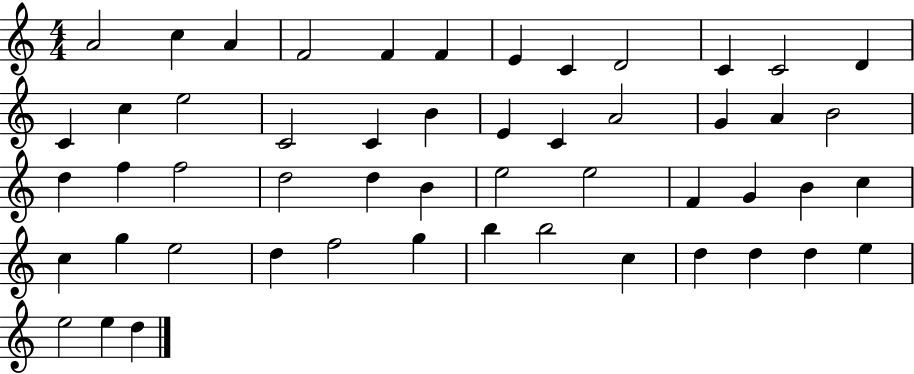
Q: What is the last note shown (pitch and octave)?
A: D5